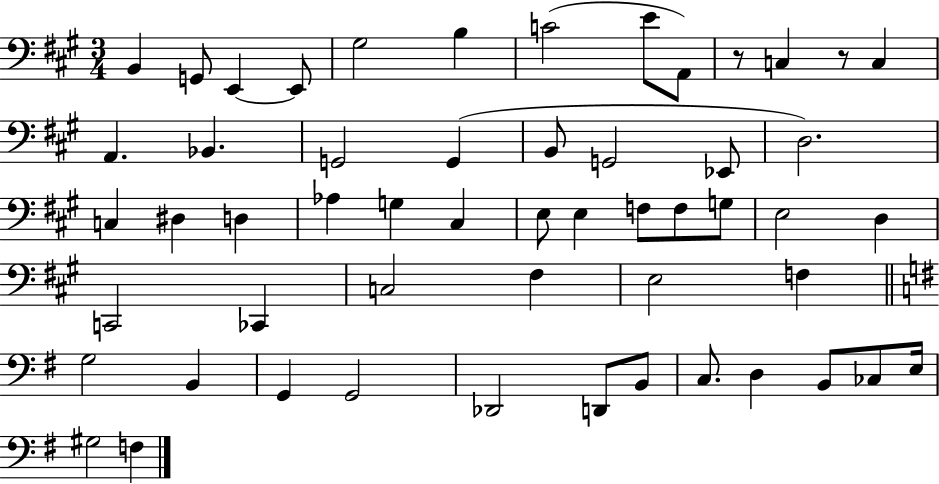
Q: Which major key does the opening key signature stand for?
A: A major